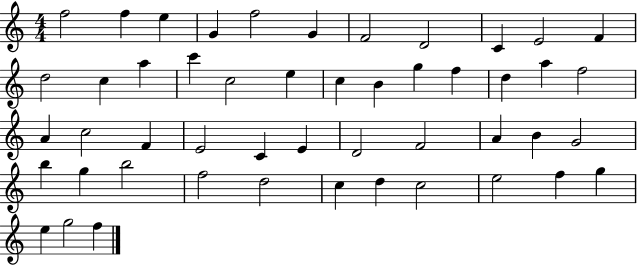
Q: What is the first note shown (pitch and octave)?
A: F5